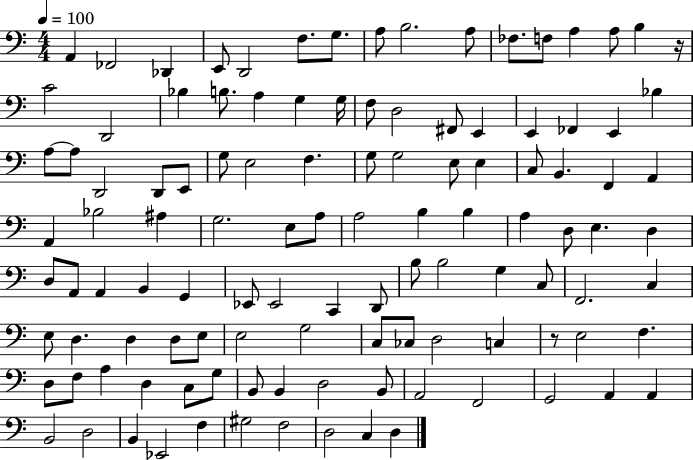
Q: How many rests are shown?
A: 2